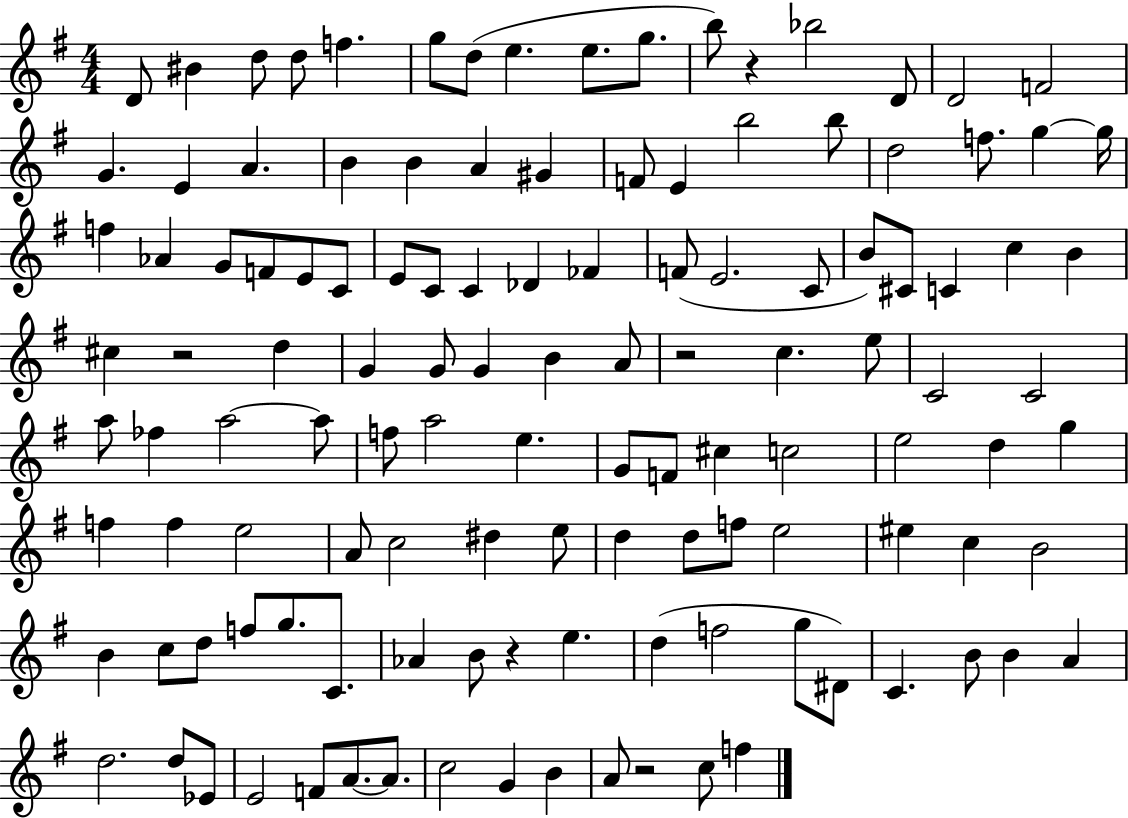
X:1
T:
M:4/4
L:1/8
K:G
D ^B2 d d =f3 | g (d e3 e3/2 g3/2 | b) z2 _b4 D | D4 =F4 |
G3 E2 A3 | B2 B2 A2 ^G2 | =F E2 b4 b | d4 =f3/2 g2- g/2 |
=f2 _A2 G =F E C | E C C2 _D2 _F2 | (=F E6 C | B) ^C =C2 =c2 B2 |
^c2 z4 d2 | G2 G G2 B2 A | z4 c3 e | C4 C4 |
a _f2 a4- a | =f a4 e3 | G =F ^c2 =c4 | e4 d2 g2 |
=f2 =f2 e4 | A c4 ^d2 e | d2 d =f e4 | ^e2 c2 B4 |
B2 c d =f g3/2 C3/2 | _A2 B z2 e3 | (d2 =f4 g ^D) | C3 B B2 A2 |
d6 d _E | E4 =F A3/2- A3/2 | c4 G2 B2 | A z4 c =f2 |]